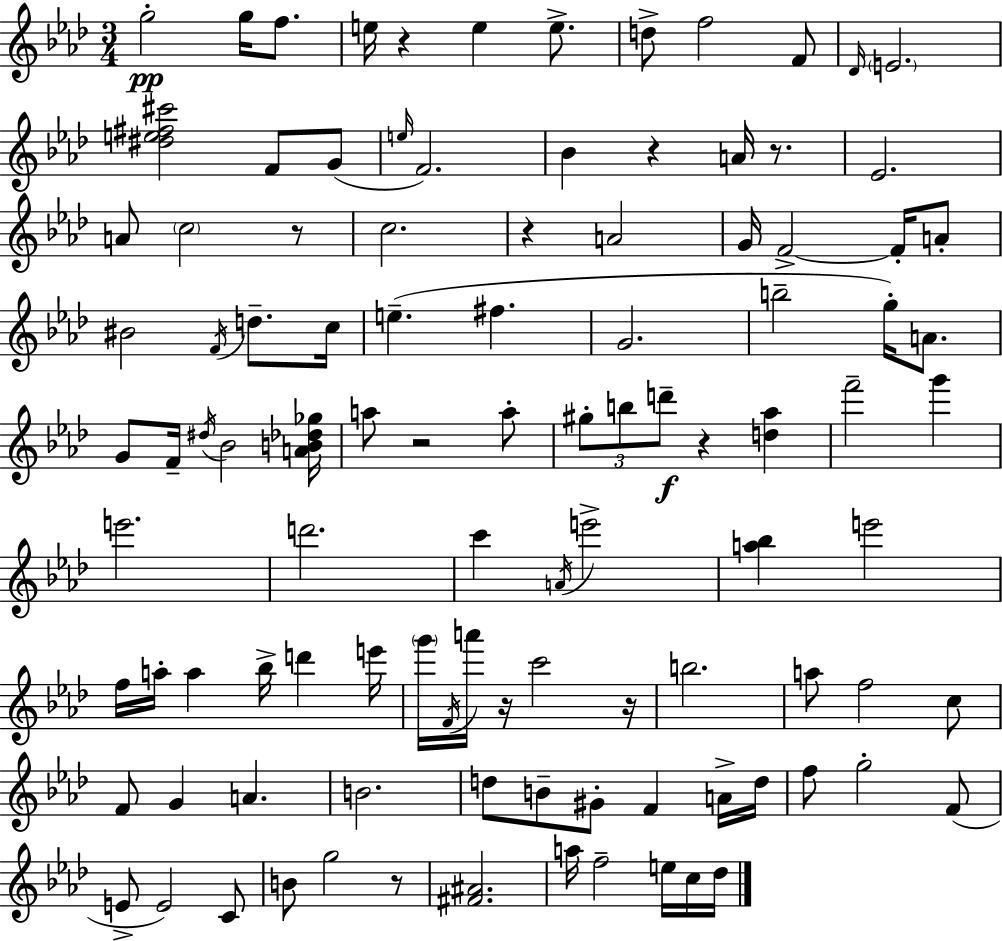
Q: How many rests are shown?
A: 10